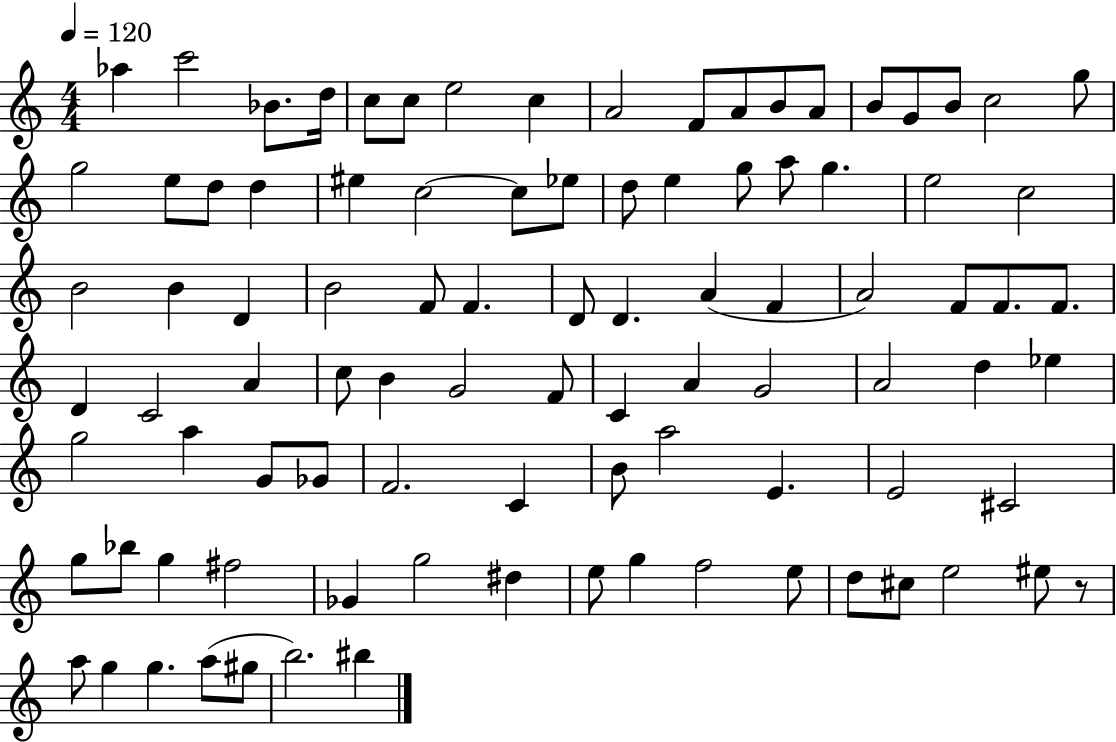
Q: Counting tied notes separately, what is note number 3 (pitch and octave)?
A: Bb4